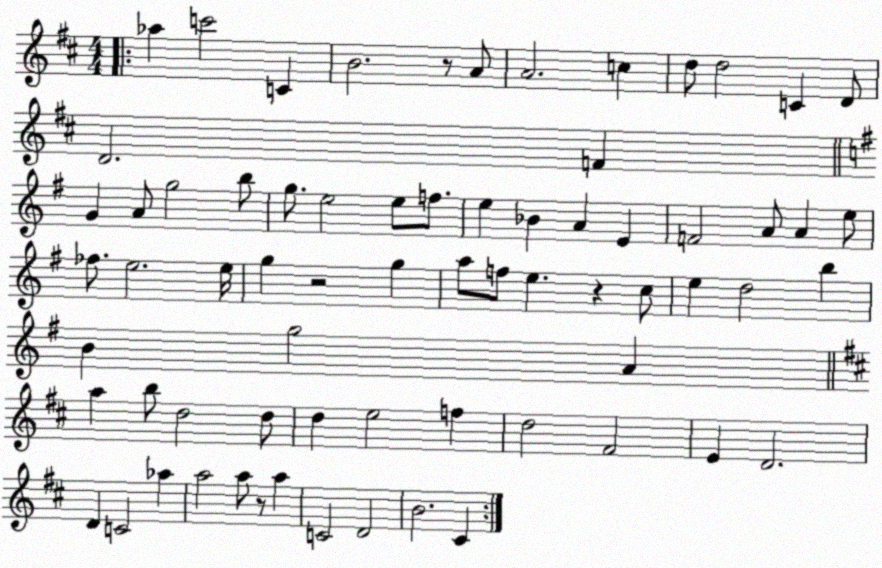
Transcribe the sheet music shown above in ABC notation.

X:1
T:
M:4/4
L:1/8
K:D
|: _a2 =c'4 =C2 | B6 z A | A6 =c2 | d d4 =C2 D |
D6 =F2 ||
K:Em
G2 A g4 b | g3/2 e4 e =f3/2 | e2 _B2 A2 E2 | =F4 A A2 e |
_f3/2 e6 e/2 | g2 z4 g2 | a =f e3 z2 c | e2 d4 b2 |
B2 g4 A2 ||
K:Bm
a2 b d4 d | d2 e4 =f2 | d4 F4 | E2 D6 |
D2 =C4 _a2 | a4 a z a2 | =C4 D4 | B6 C2 :|